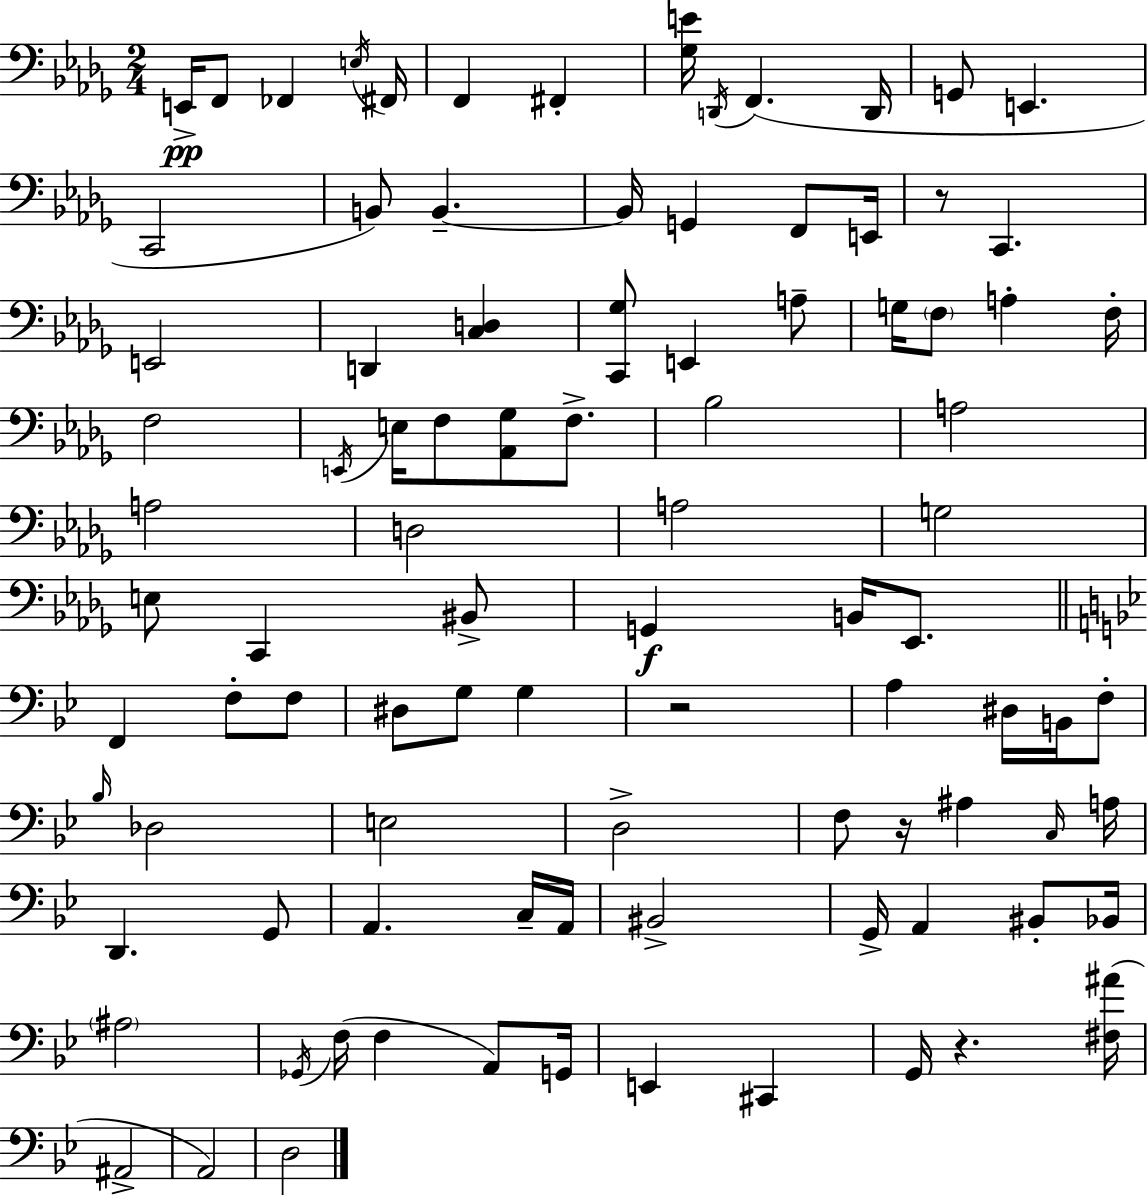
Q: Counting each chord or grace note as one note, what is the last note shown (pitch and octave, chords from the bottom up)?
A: D3